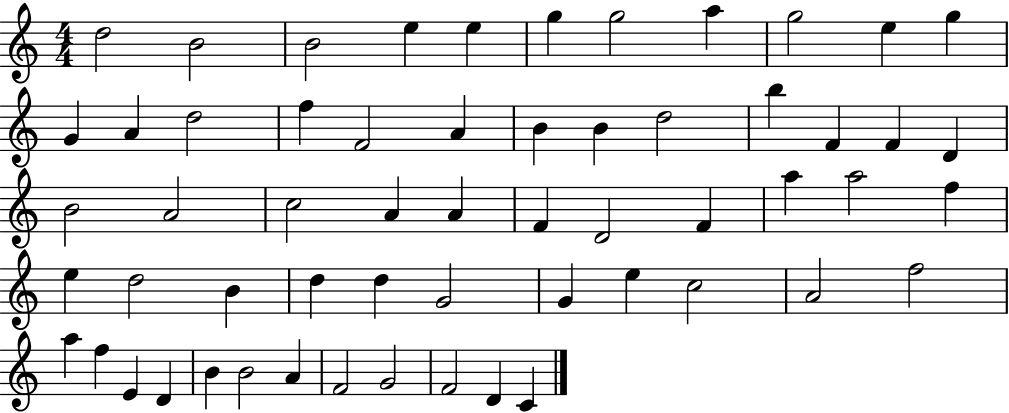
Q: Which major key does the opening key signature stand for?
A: C major